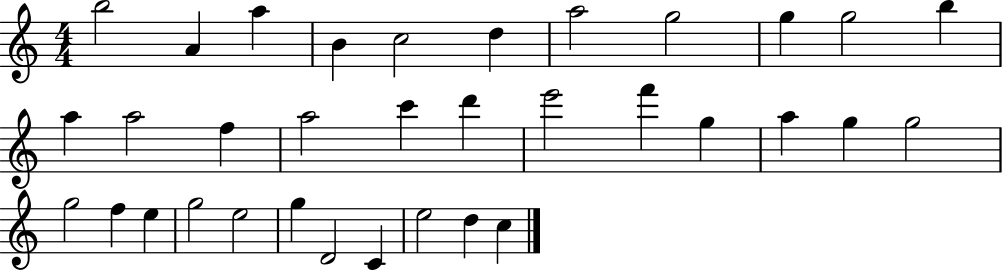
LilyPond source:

{
  \clef treble
  \numericTimeSignature
  \time 4/4
  \key c \major
  b''2 a'4 a''4 | b'4 c''2 d''4 | a''2 g''2 | g''4 g''2 b''4 | \break a''4 a''2 f''4 | a''2 c'''4 d'''4 | e'''2 f'''4 g''4 | a''4 g''4 g''2 | \break g''2 f''4 e''4 | g''2 e''2 | g''4 d'2 c'4 | e''2 d''4 c''4 | \break \bar "|."
}